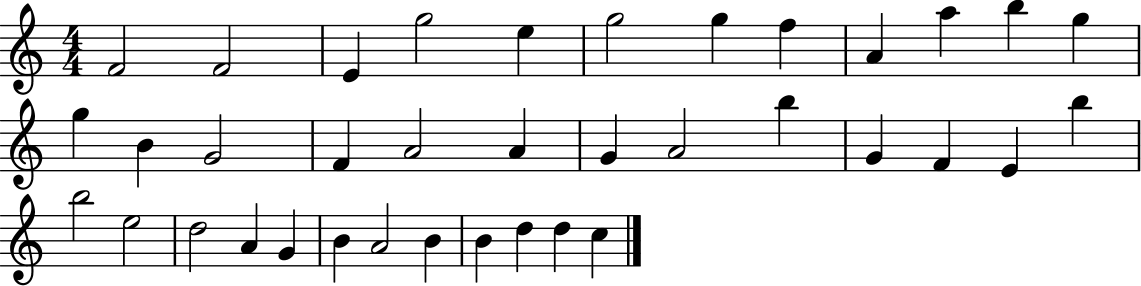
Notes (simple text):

F4/h F4/h E4/q G5/h E5/q G5/h G5/q F5/q A4/q A5/q B5/q G5/q G5/q B4/q G4/h F4/q A4/h A4/q G4/q A4/h B5/q G4/q F4/q E4/q B5/q B5/h E5/h D5/h A4/q G4/q B4/q A4/h B4/q B4/q D5/q D5/q C5/q